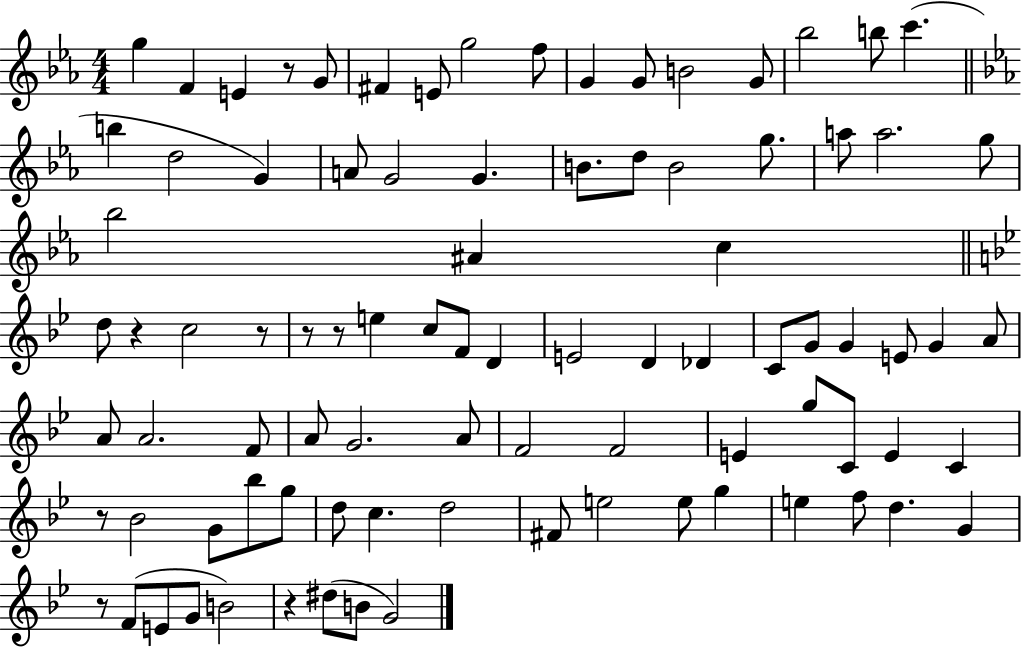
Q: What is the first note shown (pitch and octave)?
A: G5